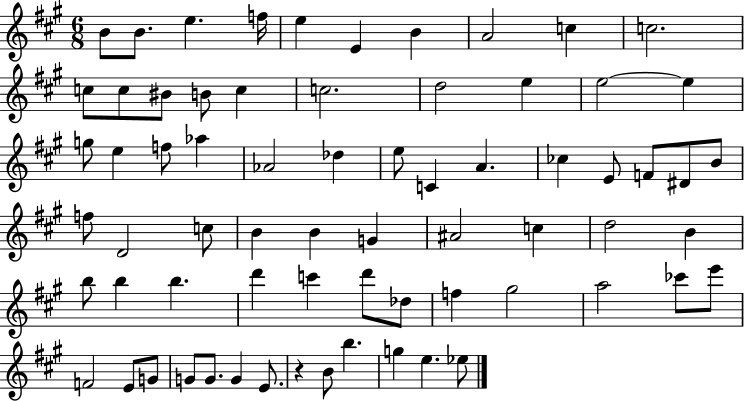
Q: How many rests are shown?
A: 1